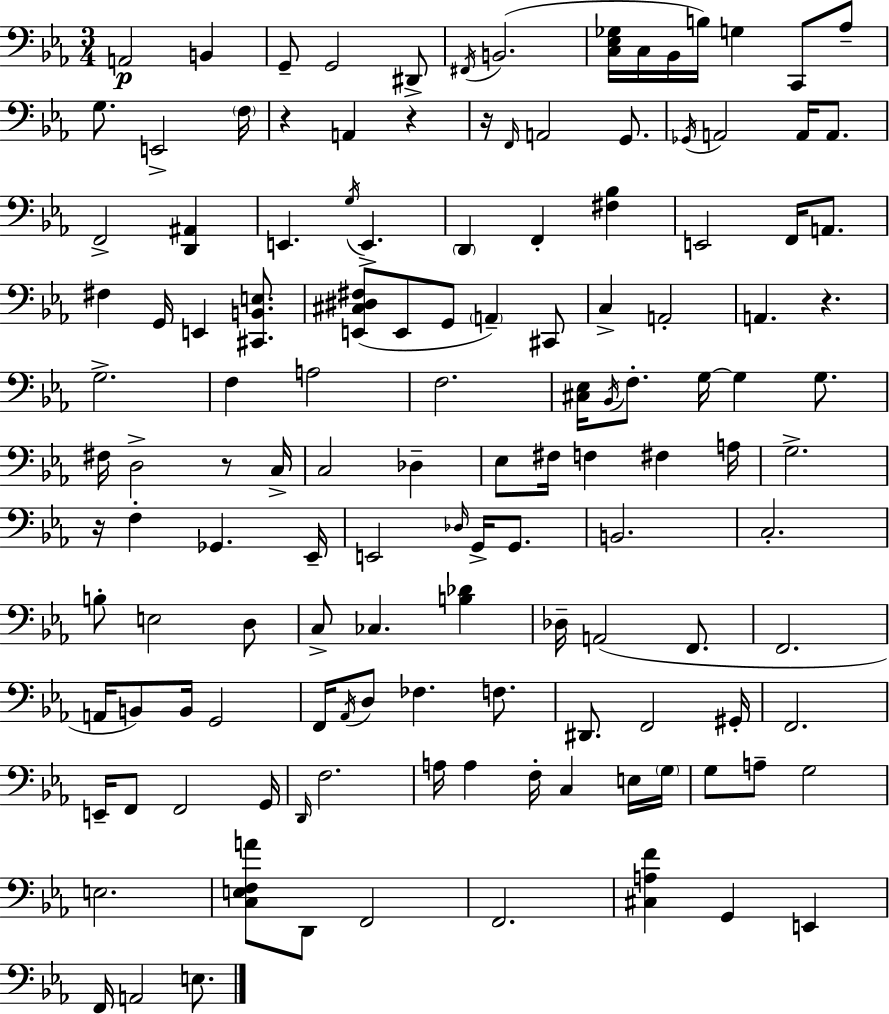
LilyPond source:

{
  \clef bass
  \numericTimeSignature
  \time 3/4
  \key ees \major
  a,2\p b,4 | g,8-- g,2 dis,8-> | \acciaccatura { fis,16 } b,2.( | <c ees ges>16 c16 bes,16 b16) g4 c,8 aes8-- | \break g8. e,2-> \parenthesize f16 | r4 a,4 r4 | r16 \grace { f,16 } a,2 g,8. | \acciaccatura { ges,16 } a,2 a,16 a,8. | \break f,2-> <d, ais,>4 | e,4. \acciaccatura { g16 } e,4.-> | \parenthesize d,4 f,4-. <fis bes>4 | e,2 f,16 a,8. | \break fis4 g,16 e,4 <cis, b, e>8. | <e, cis dis fis>8( e,8 g,8 \parenthesize a,4--) cis,8 | c4-> a,2-. | a,4. r4. | \break g2.-> | f4 a2 | f2. | <cis ees>16 \acciaccatura { bes,16 } f8.-. g16~ g4 g8. | \break fis16 d2-> r8 c16-> | c2 des4-- | ees8 fis16 f4 fis4 a16 | g2.-> | \break r16 f4-. ges,4. ees,16-- | e,2 \grace { des16 } g,16-> g,8. | b,2. | c2.-. | \break b8-. e2 d8 | c8-> ces4. <b des'>4 | des16-- a,2( f,8. | f,2. | \break a,16 b,8) b,16 g,2 | f,16 \acciaccatura { aes,16 } d8 fes4. f8. | dis,8. f,2 gis,16-. | f,2. | \break e,16-- f,8 f,2 g,16 | \grace { d,16 } f2. | a16 a4 f16-. c4 e16 \parenthesize g16 | g8 a8-- g2 | \break e2. | <c e f a'>8 d,8 f,2 | f,2. | <cis a f'>4 g,4 e,4 | \break f,16 a,2 e8. | \bar "|."
}